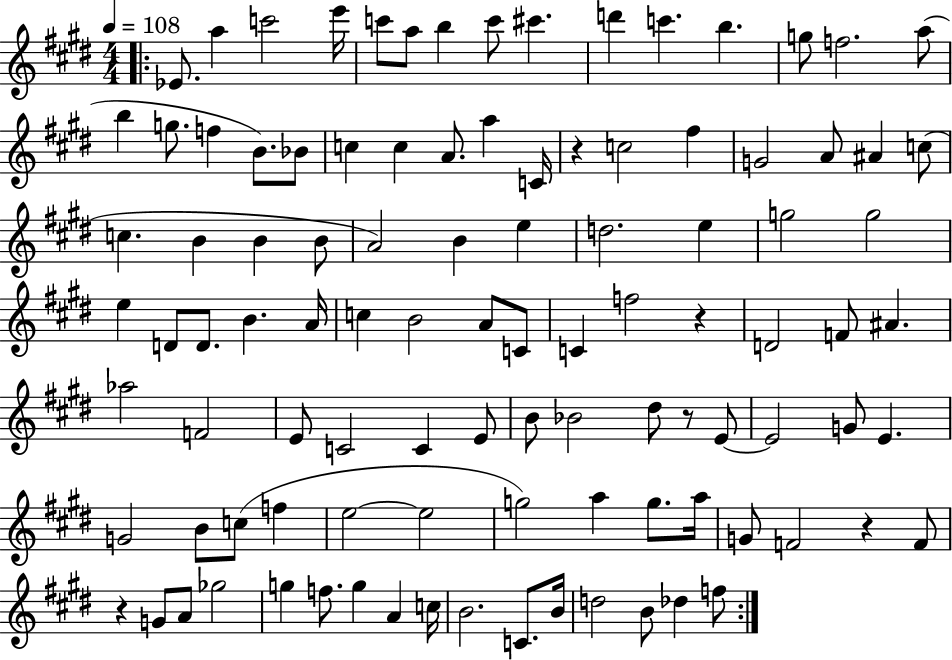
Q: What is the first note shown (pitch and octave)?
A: Eb4